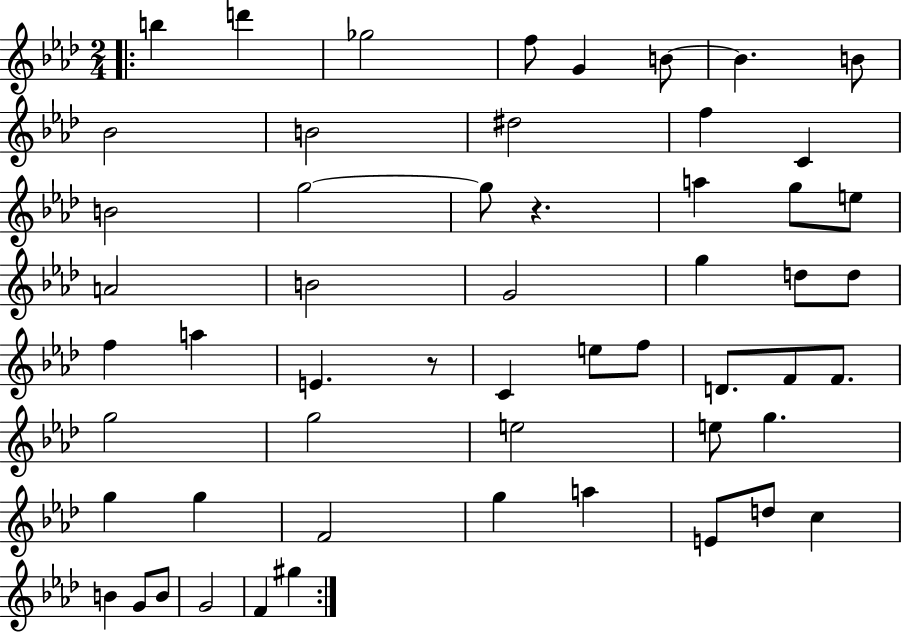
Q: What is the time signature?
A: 2/4